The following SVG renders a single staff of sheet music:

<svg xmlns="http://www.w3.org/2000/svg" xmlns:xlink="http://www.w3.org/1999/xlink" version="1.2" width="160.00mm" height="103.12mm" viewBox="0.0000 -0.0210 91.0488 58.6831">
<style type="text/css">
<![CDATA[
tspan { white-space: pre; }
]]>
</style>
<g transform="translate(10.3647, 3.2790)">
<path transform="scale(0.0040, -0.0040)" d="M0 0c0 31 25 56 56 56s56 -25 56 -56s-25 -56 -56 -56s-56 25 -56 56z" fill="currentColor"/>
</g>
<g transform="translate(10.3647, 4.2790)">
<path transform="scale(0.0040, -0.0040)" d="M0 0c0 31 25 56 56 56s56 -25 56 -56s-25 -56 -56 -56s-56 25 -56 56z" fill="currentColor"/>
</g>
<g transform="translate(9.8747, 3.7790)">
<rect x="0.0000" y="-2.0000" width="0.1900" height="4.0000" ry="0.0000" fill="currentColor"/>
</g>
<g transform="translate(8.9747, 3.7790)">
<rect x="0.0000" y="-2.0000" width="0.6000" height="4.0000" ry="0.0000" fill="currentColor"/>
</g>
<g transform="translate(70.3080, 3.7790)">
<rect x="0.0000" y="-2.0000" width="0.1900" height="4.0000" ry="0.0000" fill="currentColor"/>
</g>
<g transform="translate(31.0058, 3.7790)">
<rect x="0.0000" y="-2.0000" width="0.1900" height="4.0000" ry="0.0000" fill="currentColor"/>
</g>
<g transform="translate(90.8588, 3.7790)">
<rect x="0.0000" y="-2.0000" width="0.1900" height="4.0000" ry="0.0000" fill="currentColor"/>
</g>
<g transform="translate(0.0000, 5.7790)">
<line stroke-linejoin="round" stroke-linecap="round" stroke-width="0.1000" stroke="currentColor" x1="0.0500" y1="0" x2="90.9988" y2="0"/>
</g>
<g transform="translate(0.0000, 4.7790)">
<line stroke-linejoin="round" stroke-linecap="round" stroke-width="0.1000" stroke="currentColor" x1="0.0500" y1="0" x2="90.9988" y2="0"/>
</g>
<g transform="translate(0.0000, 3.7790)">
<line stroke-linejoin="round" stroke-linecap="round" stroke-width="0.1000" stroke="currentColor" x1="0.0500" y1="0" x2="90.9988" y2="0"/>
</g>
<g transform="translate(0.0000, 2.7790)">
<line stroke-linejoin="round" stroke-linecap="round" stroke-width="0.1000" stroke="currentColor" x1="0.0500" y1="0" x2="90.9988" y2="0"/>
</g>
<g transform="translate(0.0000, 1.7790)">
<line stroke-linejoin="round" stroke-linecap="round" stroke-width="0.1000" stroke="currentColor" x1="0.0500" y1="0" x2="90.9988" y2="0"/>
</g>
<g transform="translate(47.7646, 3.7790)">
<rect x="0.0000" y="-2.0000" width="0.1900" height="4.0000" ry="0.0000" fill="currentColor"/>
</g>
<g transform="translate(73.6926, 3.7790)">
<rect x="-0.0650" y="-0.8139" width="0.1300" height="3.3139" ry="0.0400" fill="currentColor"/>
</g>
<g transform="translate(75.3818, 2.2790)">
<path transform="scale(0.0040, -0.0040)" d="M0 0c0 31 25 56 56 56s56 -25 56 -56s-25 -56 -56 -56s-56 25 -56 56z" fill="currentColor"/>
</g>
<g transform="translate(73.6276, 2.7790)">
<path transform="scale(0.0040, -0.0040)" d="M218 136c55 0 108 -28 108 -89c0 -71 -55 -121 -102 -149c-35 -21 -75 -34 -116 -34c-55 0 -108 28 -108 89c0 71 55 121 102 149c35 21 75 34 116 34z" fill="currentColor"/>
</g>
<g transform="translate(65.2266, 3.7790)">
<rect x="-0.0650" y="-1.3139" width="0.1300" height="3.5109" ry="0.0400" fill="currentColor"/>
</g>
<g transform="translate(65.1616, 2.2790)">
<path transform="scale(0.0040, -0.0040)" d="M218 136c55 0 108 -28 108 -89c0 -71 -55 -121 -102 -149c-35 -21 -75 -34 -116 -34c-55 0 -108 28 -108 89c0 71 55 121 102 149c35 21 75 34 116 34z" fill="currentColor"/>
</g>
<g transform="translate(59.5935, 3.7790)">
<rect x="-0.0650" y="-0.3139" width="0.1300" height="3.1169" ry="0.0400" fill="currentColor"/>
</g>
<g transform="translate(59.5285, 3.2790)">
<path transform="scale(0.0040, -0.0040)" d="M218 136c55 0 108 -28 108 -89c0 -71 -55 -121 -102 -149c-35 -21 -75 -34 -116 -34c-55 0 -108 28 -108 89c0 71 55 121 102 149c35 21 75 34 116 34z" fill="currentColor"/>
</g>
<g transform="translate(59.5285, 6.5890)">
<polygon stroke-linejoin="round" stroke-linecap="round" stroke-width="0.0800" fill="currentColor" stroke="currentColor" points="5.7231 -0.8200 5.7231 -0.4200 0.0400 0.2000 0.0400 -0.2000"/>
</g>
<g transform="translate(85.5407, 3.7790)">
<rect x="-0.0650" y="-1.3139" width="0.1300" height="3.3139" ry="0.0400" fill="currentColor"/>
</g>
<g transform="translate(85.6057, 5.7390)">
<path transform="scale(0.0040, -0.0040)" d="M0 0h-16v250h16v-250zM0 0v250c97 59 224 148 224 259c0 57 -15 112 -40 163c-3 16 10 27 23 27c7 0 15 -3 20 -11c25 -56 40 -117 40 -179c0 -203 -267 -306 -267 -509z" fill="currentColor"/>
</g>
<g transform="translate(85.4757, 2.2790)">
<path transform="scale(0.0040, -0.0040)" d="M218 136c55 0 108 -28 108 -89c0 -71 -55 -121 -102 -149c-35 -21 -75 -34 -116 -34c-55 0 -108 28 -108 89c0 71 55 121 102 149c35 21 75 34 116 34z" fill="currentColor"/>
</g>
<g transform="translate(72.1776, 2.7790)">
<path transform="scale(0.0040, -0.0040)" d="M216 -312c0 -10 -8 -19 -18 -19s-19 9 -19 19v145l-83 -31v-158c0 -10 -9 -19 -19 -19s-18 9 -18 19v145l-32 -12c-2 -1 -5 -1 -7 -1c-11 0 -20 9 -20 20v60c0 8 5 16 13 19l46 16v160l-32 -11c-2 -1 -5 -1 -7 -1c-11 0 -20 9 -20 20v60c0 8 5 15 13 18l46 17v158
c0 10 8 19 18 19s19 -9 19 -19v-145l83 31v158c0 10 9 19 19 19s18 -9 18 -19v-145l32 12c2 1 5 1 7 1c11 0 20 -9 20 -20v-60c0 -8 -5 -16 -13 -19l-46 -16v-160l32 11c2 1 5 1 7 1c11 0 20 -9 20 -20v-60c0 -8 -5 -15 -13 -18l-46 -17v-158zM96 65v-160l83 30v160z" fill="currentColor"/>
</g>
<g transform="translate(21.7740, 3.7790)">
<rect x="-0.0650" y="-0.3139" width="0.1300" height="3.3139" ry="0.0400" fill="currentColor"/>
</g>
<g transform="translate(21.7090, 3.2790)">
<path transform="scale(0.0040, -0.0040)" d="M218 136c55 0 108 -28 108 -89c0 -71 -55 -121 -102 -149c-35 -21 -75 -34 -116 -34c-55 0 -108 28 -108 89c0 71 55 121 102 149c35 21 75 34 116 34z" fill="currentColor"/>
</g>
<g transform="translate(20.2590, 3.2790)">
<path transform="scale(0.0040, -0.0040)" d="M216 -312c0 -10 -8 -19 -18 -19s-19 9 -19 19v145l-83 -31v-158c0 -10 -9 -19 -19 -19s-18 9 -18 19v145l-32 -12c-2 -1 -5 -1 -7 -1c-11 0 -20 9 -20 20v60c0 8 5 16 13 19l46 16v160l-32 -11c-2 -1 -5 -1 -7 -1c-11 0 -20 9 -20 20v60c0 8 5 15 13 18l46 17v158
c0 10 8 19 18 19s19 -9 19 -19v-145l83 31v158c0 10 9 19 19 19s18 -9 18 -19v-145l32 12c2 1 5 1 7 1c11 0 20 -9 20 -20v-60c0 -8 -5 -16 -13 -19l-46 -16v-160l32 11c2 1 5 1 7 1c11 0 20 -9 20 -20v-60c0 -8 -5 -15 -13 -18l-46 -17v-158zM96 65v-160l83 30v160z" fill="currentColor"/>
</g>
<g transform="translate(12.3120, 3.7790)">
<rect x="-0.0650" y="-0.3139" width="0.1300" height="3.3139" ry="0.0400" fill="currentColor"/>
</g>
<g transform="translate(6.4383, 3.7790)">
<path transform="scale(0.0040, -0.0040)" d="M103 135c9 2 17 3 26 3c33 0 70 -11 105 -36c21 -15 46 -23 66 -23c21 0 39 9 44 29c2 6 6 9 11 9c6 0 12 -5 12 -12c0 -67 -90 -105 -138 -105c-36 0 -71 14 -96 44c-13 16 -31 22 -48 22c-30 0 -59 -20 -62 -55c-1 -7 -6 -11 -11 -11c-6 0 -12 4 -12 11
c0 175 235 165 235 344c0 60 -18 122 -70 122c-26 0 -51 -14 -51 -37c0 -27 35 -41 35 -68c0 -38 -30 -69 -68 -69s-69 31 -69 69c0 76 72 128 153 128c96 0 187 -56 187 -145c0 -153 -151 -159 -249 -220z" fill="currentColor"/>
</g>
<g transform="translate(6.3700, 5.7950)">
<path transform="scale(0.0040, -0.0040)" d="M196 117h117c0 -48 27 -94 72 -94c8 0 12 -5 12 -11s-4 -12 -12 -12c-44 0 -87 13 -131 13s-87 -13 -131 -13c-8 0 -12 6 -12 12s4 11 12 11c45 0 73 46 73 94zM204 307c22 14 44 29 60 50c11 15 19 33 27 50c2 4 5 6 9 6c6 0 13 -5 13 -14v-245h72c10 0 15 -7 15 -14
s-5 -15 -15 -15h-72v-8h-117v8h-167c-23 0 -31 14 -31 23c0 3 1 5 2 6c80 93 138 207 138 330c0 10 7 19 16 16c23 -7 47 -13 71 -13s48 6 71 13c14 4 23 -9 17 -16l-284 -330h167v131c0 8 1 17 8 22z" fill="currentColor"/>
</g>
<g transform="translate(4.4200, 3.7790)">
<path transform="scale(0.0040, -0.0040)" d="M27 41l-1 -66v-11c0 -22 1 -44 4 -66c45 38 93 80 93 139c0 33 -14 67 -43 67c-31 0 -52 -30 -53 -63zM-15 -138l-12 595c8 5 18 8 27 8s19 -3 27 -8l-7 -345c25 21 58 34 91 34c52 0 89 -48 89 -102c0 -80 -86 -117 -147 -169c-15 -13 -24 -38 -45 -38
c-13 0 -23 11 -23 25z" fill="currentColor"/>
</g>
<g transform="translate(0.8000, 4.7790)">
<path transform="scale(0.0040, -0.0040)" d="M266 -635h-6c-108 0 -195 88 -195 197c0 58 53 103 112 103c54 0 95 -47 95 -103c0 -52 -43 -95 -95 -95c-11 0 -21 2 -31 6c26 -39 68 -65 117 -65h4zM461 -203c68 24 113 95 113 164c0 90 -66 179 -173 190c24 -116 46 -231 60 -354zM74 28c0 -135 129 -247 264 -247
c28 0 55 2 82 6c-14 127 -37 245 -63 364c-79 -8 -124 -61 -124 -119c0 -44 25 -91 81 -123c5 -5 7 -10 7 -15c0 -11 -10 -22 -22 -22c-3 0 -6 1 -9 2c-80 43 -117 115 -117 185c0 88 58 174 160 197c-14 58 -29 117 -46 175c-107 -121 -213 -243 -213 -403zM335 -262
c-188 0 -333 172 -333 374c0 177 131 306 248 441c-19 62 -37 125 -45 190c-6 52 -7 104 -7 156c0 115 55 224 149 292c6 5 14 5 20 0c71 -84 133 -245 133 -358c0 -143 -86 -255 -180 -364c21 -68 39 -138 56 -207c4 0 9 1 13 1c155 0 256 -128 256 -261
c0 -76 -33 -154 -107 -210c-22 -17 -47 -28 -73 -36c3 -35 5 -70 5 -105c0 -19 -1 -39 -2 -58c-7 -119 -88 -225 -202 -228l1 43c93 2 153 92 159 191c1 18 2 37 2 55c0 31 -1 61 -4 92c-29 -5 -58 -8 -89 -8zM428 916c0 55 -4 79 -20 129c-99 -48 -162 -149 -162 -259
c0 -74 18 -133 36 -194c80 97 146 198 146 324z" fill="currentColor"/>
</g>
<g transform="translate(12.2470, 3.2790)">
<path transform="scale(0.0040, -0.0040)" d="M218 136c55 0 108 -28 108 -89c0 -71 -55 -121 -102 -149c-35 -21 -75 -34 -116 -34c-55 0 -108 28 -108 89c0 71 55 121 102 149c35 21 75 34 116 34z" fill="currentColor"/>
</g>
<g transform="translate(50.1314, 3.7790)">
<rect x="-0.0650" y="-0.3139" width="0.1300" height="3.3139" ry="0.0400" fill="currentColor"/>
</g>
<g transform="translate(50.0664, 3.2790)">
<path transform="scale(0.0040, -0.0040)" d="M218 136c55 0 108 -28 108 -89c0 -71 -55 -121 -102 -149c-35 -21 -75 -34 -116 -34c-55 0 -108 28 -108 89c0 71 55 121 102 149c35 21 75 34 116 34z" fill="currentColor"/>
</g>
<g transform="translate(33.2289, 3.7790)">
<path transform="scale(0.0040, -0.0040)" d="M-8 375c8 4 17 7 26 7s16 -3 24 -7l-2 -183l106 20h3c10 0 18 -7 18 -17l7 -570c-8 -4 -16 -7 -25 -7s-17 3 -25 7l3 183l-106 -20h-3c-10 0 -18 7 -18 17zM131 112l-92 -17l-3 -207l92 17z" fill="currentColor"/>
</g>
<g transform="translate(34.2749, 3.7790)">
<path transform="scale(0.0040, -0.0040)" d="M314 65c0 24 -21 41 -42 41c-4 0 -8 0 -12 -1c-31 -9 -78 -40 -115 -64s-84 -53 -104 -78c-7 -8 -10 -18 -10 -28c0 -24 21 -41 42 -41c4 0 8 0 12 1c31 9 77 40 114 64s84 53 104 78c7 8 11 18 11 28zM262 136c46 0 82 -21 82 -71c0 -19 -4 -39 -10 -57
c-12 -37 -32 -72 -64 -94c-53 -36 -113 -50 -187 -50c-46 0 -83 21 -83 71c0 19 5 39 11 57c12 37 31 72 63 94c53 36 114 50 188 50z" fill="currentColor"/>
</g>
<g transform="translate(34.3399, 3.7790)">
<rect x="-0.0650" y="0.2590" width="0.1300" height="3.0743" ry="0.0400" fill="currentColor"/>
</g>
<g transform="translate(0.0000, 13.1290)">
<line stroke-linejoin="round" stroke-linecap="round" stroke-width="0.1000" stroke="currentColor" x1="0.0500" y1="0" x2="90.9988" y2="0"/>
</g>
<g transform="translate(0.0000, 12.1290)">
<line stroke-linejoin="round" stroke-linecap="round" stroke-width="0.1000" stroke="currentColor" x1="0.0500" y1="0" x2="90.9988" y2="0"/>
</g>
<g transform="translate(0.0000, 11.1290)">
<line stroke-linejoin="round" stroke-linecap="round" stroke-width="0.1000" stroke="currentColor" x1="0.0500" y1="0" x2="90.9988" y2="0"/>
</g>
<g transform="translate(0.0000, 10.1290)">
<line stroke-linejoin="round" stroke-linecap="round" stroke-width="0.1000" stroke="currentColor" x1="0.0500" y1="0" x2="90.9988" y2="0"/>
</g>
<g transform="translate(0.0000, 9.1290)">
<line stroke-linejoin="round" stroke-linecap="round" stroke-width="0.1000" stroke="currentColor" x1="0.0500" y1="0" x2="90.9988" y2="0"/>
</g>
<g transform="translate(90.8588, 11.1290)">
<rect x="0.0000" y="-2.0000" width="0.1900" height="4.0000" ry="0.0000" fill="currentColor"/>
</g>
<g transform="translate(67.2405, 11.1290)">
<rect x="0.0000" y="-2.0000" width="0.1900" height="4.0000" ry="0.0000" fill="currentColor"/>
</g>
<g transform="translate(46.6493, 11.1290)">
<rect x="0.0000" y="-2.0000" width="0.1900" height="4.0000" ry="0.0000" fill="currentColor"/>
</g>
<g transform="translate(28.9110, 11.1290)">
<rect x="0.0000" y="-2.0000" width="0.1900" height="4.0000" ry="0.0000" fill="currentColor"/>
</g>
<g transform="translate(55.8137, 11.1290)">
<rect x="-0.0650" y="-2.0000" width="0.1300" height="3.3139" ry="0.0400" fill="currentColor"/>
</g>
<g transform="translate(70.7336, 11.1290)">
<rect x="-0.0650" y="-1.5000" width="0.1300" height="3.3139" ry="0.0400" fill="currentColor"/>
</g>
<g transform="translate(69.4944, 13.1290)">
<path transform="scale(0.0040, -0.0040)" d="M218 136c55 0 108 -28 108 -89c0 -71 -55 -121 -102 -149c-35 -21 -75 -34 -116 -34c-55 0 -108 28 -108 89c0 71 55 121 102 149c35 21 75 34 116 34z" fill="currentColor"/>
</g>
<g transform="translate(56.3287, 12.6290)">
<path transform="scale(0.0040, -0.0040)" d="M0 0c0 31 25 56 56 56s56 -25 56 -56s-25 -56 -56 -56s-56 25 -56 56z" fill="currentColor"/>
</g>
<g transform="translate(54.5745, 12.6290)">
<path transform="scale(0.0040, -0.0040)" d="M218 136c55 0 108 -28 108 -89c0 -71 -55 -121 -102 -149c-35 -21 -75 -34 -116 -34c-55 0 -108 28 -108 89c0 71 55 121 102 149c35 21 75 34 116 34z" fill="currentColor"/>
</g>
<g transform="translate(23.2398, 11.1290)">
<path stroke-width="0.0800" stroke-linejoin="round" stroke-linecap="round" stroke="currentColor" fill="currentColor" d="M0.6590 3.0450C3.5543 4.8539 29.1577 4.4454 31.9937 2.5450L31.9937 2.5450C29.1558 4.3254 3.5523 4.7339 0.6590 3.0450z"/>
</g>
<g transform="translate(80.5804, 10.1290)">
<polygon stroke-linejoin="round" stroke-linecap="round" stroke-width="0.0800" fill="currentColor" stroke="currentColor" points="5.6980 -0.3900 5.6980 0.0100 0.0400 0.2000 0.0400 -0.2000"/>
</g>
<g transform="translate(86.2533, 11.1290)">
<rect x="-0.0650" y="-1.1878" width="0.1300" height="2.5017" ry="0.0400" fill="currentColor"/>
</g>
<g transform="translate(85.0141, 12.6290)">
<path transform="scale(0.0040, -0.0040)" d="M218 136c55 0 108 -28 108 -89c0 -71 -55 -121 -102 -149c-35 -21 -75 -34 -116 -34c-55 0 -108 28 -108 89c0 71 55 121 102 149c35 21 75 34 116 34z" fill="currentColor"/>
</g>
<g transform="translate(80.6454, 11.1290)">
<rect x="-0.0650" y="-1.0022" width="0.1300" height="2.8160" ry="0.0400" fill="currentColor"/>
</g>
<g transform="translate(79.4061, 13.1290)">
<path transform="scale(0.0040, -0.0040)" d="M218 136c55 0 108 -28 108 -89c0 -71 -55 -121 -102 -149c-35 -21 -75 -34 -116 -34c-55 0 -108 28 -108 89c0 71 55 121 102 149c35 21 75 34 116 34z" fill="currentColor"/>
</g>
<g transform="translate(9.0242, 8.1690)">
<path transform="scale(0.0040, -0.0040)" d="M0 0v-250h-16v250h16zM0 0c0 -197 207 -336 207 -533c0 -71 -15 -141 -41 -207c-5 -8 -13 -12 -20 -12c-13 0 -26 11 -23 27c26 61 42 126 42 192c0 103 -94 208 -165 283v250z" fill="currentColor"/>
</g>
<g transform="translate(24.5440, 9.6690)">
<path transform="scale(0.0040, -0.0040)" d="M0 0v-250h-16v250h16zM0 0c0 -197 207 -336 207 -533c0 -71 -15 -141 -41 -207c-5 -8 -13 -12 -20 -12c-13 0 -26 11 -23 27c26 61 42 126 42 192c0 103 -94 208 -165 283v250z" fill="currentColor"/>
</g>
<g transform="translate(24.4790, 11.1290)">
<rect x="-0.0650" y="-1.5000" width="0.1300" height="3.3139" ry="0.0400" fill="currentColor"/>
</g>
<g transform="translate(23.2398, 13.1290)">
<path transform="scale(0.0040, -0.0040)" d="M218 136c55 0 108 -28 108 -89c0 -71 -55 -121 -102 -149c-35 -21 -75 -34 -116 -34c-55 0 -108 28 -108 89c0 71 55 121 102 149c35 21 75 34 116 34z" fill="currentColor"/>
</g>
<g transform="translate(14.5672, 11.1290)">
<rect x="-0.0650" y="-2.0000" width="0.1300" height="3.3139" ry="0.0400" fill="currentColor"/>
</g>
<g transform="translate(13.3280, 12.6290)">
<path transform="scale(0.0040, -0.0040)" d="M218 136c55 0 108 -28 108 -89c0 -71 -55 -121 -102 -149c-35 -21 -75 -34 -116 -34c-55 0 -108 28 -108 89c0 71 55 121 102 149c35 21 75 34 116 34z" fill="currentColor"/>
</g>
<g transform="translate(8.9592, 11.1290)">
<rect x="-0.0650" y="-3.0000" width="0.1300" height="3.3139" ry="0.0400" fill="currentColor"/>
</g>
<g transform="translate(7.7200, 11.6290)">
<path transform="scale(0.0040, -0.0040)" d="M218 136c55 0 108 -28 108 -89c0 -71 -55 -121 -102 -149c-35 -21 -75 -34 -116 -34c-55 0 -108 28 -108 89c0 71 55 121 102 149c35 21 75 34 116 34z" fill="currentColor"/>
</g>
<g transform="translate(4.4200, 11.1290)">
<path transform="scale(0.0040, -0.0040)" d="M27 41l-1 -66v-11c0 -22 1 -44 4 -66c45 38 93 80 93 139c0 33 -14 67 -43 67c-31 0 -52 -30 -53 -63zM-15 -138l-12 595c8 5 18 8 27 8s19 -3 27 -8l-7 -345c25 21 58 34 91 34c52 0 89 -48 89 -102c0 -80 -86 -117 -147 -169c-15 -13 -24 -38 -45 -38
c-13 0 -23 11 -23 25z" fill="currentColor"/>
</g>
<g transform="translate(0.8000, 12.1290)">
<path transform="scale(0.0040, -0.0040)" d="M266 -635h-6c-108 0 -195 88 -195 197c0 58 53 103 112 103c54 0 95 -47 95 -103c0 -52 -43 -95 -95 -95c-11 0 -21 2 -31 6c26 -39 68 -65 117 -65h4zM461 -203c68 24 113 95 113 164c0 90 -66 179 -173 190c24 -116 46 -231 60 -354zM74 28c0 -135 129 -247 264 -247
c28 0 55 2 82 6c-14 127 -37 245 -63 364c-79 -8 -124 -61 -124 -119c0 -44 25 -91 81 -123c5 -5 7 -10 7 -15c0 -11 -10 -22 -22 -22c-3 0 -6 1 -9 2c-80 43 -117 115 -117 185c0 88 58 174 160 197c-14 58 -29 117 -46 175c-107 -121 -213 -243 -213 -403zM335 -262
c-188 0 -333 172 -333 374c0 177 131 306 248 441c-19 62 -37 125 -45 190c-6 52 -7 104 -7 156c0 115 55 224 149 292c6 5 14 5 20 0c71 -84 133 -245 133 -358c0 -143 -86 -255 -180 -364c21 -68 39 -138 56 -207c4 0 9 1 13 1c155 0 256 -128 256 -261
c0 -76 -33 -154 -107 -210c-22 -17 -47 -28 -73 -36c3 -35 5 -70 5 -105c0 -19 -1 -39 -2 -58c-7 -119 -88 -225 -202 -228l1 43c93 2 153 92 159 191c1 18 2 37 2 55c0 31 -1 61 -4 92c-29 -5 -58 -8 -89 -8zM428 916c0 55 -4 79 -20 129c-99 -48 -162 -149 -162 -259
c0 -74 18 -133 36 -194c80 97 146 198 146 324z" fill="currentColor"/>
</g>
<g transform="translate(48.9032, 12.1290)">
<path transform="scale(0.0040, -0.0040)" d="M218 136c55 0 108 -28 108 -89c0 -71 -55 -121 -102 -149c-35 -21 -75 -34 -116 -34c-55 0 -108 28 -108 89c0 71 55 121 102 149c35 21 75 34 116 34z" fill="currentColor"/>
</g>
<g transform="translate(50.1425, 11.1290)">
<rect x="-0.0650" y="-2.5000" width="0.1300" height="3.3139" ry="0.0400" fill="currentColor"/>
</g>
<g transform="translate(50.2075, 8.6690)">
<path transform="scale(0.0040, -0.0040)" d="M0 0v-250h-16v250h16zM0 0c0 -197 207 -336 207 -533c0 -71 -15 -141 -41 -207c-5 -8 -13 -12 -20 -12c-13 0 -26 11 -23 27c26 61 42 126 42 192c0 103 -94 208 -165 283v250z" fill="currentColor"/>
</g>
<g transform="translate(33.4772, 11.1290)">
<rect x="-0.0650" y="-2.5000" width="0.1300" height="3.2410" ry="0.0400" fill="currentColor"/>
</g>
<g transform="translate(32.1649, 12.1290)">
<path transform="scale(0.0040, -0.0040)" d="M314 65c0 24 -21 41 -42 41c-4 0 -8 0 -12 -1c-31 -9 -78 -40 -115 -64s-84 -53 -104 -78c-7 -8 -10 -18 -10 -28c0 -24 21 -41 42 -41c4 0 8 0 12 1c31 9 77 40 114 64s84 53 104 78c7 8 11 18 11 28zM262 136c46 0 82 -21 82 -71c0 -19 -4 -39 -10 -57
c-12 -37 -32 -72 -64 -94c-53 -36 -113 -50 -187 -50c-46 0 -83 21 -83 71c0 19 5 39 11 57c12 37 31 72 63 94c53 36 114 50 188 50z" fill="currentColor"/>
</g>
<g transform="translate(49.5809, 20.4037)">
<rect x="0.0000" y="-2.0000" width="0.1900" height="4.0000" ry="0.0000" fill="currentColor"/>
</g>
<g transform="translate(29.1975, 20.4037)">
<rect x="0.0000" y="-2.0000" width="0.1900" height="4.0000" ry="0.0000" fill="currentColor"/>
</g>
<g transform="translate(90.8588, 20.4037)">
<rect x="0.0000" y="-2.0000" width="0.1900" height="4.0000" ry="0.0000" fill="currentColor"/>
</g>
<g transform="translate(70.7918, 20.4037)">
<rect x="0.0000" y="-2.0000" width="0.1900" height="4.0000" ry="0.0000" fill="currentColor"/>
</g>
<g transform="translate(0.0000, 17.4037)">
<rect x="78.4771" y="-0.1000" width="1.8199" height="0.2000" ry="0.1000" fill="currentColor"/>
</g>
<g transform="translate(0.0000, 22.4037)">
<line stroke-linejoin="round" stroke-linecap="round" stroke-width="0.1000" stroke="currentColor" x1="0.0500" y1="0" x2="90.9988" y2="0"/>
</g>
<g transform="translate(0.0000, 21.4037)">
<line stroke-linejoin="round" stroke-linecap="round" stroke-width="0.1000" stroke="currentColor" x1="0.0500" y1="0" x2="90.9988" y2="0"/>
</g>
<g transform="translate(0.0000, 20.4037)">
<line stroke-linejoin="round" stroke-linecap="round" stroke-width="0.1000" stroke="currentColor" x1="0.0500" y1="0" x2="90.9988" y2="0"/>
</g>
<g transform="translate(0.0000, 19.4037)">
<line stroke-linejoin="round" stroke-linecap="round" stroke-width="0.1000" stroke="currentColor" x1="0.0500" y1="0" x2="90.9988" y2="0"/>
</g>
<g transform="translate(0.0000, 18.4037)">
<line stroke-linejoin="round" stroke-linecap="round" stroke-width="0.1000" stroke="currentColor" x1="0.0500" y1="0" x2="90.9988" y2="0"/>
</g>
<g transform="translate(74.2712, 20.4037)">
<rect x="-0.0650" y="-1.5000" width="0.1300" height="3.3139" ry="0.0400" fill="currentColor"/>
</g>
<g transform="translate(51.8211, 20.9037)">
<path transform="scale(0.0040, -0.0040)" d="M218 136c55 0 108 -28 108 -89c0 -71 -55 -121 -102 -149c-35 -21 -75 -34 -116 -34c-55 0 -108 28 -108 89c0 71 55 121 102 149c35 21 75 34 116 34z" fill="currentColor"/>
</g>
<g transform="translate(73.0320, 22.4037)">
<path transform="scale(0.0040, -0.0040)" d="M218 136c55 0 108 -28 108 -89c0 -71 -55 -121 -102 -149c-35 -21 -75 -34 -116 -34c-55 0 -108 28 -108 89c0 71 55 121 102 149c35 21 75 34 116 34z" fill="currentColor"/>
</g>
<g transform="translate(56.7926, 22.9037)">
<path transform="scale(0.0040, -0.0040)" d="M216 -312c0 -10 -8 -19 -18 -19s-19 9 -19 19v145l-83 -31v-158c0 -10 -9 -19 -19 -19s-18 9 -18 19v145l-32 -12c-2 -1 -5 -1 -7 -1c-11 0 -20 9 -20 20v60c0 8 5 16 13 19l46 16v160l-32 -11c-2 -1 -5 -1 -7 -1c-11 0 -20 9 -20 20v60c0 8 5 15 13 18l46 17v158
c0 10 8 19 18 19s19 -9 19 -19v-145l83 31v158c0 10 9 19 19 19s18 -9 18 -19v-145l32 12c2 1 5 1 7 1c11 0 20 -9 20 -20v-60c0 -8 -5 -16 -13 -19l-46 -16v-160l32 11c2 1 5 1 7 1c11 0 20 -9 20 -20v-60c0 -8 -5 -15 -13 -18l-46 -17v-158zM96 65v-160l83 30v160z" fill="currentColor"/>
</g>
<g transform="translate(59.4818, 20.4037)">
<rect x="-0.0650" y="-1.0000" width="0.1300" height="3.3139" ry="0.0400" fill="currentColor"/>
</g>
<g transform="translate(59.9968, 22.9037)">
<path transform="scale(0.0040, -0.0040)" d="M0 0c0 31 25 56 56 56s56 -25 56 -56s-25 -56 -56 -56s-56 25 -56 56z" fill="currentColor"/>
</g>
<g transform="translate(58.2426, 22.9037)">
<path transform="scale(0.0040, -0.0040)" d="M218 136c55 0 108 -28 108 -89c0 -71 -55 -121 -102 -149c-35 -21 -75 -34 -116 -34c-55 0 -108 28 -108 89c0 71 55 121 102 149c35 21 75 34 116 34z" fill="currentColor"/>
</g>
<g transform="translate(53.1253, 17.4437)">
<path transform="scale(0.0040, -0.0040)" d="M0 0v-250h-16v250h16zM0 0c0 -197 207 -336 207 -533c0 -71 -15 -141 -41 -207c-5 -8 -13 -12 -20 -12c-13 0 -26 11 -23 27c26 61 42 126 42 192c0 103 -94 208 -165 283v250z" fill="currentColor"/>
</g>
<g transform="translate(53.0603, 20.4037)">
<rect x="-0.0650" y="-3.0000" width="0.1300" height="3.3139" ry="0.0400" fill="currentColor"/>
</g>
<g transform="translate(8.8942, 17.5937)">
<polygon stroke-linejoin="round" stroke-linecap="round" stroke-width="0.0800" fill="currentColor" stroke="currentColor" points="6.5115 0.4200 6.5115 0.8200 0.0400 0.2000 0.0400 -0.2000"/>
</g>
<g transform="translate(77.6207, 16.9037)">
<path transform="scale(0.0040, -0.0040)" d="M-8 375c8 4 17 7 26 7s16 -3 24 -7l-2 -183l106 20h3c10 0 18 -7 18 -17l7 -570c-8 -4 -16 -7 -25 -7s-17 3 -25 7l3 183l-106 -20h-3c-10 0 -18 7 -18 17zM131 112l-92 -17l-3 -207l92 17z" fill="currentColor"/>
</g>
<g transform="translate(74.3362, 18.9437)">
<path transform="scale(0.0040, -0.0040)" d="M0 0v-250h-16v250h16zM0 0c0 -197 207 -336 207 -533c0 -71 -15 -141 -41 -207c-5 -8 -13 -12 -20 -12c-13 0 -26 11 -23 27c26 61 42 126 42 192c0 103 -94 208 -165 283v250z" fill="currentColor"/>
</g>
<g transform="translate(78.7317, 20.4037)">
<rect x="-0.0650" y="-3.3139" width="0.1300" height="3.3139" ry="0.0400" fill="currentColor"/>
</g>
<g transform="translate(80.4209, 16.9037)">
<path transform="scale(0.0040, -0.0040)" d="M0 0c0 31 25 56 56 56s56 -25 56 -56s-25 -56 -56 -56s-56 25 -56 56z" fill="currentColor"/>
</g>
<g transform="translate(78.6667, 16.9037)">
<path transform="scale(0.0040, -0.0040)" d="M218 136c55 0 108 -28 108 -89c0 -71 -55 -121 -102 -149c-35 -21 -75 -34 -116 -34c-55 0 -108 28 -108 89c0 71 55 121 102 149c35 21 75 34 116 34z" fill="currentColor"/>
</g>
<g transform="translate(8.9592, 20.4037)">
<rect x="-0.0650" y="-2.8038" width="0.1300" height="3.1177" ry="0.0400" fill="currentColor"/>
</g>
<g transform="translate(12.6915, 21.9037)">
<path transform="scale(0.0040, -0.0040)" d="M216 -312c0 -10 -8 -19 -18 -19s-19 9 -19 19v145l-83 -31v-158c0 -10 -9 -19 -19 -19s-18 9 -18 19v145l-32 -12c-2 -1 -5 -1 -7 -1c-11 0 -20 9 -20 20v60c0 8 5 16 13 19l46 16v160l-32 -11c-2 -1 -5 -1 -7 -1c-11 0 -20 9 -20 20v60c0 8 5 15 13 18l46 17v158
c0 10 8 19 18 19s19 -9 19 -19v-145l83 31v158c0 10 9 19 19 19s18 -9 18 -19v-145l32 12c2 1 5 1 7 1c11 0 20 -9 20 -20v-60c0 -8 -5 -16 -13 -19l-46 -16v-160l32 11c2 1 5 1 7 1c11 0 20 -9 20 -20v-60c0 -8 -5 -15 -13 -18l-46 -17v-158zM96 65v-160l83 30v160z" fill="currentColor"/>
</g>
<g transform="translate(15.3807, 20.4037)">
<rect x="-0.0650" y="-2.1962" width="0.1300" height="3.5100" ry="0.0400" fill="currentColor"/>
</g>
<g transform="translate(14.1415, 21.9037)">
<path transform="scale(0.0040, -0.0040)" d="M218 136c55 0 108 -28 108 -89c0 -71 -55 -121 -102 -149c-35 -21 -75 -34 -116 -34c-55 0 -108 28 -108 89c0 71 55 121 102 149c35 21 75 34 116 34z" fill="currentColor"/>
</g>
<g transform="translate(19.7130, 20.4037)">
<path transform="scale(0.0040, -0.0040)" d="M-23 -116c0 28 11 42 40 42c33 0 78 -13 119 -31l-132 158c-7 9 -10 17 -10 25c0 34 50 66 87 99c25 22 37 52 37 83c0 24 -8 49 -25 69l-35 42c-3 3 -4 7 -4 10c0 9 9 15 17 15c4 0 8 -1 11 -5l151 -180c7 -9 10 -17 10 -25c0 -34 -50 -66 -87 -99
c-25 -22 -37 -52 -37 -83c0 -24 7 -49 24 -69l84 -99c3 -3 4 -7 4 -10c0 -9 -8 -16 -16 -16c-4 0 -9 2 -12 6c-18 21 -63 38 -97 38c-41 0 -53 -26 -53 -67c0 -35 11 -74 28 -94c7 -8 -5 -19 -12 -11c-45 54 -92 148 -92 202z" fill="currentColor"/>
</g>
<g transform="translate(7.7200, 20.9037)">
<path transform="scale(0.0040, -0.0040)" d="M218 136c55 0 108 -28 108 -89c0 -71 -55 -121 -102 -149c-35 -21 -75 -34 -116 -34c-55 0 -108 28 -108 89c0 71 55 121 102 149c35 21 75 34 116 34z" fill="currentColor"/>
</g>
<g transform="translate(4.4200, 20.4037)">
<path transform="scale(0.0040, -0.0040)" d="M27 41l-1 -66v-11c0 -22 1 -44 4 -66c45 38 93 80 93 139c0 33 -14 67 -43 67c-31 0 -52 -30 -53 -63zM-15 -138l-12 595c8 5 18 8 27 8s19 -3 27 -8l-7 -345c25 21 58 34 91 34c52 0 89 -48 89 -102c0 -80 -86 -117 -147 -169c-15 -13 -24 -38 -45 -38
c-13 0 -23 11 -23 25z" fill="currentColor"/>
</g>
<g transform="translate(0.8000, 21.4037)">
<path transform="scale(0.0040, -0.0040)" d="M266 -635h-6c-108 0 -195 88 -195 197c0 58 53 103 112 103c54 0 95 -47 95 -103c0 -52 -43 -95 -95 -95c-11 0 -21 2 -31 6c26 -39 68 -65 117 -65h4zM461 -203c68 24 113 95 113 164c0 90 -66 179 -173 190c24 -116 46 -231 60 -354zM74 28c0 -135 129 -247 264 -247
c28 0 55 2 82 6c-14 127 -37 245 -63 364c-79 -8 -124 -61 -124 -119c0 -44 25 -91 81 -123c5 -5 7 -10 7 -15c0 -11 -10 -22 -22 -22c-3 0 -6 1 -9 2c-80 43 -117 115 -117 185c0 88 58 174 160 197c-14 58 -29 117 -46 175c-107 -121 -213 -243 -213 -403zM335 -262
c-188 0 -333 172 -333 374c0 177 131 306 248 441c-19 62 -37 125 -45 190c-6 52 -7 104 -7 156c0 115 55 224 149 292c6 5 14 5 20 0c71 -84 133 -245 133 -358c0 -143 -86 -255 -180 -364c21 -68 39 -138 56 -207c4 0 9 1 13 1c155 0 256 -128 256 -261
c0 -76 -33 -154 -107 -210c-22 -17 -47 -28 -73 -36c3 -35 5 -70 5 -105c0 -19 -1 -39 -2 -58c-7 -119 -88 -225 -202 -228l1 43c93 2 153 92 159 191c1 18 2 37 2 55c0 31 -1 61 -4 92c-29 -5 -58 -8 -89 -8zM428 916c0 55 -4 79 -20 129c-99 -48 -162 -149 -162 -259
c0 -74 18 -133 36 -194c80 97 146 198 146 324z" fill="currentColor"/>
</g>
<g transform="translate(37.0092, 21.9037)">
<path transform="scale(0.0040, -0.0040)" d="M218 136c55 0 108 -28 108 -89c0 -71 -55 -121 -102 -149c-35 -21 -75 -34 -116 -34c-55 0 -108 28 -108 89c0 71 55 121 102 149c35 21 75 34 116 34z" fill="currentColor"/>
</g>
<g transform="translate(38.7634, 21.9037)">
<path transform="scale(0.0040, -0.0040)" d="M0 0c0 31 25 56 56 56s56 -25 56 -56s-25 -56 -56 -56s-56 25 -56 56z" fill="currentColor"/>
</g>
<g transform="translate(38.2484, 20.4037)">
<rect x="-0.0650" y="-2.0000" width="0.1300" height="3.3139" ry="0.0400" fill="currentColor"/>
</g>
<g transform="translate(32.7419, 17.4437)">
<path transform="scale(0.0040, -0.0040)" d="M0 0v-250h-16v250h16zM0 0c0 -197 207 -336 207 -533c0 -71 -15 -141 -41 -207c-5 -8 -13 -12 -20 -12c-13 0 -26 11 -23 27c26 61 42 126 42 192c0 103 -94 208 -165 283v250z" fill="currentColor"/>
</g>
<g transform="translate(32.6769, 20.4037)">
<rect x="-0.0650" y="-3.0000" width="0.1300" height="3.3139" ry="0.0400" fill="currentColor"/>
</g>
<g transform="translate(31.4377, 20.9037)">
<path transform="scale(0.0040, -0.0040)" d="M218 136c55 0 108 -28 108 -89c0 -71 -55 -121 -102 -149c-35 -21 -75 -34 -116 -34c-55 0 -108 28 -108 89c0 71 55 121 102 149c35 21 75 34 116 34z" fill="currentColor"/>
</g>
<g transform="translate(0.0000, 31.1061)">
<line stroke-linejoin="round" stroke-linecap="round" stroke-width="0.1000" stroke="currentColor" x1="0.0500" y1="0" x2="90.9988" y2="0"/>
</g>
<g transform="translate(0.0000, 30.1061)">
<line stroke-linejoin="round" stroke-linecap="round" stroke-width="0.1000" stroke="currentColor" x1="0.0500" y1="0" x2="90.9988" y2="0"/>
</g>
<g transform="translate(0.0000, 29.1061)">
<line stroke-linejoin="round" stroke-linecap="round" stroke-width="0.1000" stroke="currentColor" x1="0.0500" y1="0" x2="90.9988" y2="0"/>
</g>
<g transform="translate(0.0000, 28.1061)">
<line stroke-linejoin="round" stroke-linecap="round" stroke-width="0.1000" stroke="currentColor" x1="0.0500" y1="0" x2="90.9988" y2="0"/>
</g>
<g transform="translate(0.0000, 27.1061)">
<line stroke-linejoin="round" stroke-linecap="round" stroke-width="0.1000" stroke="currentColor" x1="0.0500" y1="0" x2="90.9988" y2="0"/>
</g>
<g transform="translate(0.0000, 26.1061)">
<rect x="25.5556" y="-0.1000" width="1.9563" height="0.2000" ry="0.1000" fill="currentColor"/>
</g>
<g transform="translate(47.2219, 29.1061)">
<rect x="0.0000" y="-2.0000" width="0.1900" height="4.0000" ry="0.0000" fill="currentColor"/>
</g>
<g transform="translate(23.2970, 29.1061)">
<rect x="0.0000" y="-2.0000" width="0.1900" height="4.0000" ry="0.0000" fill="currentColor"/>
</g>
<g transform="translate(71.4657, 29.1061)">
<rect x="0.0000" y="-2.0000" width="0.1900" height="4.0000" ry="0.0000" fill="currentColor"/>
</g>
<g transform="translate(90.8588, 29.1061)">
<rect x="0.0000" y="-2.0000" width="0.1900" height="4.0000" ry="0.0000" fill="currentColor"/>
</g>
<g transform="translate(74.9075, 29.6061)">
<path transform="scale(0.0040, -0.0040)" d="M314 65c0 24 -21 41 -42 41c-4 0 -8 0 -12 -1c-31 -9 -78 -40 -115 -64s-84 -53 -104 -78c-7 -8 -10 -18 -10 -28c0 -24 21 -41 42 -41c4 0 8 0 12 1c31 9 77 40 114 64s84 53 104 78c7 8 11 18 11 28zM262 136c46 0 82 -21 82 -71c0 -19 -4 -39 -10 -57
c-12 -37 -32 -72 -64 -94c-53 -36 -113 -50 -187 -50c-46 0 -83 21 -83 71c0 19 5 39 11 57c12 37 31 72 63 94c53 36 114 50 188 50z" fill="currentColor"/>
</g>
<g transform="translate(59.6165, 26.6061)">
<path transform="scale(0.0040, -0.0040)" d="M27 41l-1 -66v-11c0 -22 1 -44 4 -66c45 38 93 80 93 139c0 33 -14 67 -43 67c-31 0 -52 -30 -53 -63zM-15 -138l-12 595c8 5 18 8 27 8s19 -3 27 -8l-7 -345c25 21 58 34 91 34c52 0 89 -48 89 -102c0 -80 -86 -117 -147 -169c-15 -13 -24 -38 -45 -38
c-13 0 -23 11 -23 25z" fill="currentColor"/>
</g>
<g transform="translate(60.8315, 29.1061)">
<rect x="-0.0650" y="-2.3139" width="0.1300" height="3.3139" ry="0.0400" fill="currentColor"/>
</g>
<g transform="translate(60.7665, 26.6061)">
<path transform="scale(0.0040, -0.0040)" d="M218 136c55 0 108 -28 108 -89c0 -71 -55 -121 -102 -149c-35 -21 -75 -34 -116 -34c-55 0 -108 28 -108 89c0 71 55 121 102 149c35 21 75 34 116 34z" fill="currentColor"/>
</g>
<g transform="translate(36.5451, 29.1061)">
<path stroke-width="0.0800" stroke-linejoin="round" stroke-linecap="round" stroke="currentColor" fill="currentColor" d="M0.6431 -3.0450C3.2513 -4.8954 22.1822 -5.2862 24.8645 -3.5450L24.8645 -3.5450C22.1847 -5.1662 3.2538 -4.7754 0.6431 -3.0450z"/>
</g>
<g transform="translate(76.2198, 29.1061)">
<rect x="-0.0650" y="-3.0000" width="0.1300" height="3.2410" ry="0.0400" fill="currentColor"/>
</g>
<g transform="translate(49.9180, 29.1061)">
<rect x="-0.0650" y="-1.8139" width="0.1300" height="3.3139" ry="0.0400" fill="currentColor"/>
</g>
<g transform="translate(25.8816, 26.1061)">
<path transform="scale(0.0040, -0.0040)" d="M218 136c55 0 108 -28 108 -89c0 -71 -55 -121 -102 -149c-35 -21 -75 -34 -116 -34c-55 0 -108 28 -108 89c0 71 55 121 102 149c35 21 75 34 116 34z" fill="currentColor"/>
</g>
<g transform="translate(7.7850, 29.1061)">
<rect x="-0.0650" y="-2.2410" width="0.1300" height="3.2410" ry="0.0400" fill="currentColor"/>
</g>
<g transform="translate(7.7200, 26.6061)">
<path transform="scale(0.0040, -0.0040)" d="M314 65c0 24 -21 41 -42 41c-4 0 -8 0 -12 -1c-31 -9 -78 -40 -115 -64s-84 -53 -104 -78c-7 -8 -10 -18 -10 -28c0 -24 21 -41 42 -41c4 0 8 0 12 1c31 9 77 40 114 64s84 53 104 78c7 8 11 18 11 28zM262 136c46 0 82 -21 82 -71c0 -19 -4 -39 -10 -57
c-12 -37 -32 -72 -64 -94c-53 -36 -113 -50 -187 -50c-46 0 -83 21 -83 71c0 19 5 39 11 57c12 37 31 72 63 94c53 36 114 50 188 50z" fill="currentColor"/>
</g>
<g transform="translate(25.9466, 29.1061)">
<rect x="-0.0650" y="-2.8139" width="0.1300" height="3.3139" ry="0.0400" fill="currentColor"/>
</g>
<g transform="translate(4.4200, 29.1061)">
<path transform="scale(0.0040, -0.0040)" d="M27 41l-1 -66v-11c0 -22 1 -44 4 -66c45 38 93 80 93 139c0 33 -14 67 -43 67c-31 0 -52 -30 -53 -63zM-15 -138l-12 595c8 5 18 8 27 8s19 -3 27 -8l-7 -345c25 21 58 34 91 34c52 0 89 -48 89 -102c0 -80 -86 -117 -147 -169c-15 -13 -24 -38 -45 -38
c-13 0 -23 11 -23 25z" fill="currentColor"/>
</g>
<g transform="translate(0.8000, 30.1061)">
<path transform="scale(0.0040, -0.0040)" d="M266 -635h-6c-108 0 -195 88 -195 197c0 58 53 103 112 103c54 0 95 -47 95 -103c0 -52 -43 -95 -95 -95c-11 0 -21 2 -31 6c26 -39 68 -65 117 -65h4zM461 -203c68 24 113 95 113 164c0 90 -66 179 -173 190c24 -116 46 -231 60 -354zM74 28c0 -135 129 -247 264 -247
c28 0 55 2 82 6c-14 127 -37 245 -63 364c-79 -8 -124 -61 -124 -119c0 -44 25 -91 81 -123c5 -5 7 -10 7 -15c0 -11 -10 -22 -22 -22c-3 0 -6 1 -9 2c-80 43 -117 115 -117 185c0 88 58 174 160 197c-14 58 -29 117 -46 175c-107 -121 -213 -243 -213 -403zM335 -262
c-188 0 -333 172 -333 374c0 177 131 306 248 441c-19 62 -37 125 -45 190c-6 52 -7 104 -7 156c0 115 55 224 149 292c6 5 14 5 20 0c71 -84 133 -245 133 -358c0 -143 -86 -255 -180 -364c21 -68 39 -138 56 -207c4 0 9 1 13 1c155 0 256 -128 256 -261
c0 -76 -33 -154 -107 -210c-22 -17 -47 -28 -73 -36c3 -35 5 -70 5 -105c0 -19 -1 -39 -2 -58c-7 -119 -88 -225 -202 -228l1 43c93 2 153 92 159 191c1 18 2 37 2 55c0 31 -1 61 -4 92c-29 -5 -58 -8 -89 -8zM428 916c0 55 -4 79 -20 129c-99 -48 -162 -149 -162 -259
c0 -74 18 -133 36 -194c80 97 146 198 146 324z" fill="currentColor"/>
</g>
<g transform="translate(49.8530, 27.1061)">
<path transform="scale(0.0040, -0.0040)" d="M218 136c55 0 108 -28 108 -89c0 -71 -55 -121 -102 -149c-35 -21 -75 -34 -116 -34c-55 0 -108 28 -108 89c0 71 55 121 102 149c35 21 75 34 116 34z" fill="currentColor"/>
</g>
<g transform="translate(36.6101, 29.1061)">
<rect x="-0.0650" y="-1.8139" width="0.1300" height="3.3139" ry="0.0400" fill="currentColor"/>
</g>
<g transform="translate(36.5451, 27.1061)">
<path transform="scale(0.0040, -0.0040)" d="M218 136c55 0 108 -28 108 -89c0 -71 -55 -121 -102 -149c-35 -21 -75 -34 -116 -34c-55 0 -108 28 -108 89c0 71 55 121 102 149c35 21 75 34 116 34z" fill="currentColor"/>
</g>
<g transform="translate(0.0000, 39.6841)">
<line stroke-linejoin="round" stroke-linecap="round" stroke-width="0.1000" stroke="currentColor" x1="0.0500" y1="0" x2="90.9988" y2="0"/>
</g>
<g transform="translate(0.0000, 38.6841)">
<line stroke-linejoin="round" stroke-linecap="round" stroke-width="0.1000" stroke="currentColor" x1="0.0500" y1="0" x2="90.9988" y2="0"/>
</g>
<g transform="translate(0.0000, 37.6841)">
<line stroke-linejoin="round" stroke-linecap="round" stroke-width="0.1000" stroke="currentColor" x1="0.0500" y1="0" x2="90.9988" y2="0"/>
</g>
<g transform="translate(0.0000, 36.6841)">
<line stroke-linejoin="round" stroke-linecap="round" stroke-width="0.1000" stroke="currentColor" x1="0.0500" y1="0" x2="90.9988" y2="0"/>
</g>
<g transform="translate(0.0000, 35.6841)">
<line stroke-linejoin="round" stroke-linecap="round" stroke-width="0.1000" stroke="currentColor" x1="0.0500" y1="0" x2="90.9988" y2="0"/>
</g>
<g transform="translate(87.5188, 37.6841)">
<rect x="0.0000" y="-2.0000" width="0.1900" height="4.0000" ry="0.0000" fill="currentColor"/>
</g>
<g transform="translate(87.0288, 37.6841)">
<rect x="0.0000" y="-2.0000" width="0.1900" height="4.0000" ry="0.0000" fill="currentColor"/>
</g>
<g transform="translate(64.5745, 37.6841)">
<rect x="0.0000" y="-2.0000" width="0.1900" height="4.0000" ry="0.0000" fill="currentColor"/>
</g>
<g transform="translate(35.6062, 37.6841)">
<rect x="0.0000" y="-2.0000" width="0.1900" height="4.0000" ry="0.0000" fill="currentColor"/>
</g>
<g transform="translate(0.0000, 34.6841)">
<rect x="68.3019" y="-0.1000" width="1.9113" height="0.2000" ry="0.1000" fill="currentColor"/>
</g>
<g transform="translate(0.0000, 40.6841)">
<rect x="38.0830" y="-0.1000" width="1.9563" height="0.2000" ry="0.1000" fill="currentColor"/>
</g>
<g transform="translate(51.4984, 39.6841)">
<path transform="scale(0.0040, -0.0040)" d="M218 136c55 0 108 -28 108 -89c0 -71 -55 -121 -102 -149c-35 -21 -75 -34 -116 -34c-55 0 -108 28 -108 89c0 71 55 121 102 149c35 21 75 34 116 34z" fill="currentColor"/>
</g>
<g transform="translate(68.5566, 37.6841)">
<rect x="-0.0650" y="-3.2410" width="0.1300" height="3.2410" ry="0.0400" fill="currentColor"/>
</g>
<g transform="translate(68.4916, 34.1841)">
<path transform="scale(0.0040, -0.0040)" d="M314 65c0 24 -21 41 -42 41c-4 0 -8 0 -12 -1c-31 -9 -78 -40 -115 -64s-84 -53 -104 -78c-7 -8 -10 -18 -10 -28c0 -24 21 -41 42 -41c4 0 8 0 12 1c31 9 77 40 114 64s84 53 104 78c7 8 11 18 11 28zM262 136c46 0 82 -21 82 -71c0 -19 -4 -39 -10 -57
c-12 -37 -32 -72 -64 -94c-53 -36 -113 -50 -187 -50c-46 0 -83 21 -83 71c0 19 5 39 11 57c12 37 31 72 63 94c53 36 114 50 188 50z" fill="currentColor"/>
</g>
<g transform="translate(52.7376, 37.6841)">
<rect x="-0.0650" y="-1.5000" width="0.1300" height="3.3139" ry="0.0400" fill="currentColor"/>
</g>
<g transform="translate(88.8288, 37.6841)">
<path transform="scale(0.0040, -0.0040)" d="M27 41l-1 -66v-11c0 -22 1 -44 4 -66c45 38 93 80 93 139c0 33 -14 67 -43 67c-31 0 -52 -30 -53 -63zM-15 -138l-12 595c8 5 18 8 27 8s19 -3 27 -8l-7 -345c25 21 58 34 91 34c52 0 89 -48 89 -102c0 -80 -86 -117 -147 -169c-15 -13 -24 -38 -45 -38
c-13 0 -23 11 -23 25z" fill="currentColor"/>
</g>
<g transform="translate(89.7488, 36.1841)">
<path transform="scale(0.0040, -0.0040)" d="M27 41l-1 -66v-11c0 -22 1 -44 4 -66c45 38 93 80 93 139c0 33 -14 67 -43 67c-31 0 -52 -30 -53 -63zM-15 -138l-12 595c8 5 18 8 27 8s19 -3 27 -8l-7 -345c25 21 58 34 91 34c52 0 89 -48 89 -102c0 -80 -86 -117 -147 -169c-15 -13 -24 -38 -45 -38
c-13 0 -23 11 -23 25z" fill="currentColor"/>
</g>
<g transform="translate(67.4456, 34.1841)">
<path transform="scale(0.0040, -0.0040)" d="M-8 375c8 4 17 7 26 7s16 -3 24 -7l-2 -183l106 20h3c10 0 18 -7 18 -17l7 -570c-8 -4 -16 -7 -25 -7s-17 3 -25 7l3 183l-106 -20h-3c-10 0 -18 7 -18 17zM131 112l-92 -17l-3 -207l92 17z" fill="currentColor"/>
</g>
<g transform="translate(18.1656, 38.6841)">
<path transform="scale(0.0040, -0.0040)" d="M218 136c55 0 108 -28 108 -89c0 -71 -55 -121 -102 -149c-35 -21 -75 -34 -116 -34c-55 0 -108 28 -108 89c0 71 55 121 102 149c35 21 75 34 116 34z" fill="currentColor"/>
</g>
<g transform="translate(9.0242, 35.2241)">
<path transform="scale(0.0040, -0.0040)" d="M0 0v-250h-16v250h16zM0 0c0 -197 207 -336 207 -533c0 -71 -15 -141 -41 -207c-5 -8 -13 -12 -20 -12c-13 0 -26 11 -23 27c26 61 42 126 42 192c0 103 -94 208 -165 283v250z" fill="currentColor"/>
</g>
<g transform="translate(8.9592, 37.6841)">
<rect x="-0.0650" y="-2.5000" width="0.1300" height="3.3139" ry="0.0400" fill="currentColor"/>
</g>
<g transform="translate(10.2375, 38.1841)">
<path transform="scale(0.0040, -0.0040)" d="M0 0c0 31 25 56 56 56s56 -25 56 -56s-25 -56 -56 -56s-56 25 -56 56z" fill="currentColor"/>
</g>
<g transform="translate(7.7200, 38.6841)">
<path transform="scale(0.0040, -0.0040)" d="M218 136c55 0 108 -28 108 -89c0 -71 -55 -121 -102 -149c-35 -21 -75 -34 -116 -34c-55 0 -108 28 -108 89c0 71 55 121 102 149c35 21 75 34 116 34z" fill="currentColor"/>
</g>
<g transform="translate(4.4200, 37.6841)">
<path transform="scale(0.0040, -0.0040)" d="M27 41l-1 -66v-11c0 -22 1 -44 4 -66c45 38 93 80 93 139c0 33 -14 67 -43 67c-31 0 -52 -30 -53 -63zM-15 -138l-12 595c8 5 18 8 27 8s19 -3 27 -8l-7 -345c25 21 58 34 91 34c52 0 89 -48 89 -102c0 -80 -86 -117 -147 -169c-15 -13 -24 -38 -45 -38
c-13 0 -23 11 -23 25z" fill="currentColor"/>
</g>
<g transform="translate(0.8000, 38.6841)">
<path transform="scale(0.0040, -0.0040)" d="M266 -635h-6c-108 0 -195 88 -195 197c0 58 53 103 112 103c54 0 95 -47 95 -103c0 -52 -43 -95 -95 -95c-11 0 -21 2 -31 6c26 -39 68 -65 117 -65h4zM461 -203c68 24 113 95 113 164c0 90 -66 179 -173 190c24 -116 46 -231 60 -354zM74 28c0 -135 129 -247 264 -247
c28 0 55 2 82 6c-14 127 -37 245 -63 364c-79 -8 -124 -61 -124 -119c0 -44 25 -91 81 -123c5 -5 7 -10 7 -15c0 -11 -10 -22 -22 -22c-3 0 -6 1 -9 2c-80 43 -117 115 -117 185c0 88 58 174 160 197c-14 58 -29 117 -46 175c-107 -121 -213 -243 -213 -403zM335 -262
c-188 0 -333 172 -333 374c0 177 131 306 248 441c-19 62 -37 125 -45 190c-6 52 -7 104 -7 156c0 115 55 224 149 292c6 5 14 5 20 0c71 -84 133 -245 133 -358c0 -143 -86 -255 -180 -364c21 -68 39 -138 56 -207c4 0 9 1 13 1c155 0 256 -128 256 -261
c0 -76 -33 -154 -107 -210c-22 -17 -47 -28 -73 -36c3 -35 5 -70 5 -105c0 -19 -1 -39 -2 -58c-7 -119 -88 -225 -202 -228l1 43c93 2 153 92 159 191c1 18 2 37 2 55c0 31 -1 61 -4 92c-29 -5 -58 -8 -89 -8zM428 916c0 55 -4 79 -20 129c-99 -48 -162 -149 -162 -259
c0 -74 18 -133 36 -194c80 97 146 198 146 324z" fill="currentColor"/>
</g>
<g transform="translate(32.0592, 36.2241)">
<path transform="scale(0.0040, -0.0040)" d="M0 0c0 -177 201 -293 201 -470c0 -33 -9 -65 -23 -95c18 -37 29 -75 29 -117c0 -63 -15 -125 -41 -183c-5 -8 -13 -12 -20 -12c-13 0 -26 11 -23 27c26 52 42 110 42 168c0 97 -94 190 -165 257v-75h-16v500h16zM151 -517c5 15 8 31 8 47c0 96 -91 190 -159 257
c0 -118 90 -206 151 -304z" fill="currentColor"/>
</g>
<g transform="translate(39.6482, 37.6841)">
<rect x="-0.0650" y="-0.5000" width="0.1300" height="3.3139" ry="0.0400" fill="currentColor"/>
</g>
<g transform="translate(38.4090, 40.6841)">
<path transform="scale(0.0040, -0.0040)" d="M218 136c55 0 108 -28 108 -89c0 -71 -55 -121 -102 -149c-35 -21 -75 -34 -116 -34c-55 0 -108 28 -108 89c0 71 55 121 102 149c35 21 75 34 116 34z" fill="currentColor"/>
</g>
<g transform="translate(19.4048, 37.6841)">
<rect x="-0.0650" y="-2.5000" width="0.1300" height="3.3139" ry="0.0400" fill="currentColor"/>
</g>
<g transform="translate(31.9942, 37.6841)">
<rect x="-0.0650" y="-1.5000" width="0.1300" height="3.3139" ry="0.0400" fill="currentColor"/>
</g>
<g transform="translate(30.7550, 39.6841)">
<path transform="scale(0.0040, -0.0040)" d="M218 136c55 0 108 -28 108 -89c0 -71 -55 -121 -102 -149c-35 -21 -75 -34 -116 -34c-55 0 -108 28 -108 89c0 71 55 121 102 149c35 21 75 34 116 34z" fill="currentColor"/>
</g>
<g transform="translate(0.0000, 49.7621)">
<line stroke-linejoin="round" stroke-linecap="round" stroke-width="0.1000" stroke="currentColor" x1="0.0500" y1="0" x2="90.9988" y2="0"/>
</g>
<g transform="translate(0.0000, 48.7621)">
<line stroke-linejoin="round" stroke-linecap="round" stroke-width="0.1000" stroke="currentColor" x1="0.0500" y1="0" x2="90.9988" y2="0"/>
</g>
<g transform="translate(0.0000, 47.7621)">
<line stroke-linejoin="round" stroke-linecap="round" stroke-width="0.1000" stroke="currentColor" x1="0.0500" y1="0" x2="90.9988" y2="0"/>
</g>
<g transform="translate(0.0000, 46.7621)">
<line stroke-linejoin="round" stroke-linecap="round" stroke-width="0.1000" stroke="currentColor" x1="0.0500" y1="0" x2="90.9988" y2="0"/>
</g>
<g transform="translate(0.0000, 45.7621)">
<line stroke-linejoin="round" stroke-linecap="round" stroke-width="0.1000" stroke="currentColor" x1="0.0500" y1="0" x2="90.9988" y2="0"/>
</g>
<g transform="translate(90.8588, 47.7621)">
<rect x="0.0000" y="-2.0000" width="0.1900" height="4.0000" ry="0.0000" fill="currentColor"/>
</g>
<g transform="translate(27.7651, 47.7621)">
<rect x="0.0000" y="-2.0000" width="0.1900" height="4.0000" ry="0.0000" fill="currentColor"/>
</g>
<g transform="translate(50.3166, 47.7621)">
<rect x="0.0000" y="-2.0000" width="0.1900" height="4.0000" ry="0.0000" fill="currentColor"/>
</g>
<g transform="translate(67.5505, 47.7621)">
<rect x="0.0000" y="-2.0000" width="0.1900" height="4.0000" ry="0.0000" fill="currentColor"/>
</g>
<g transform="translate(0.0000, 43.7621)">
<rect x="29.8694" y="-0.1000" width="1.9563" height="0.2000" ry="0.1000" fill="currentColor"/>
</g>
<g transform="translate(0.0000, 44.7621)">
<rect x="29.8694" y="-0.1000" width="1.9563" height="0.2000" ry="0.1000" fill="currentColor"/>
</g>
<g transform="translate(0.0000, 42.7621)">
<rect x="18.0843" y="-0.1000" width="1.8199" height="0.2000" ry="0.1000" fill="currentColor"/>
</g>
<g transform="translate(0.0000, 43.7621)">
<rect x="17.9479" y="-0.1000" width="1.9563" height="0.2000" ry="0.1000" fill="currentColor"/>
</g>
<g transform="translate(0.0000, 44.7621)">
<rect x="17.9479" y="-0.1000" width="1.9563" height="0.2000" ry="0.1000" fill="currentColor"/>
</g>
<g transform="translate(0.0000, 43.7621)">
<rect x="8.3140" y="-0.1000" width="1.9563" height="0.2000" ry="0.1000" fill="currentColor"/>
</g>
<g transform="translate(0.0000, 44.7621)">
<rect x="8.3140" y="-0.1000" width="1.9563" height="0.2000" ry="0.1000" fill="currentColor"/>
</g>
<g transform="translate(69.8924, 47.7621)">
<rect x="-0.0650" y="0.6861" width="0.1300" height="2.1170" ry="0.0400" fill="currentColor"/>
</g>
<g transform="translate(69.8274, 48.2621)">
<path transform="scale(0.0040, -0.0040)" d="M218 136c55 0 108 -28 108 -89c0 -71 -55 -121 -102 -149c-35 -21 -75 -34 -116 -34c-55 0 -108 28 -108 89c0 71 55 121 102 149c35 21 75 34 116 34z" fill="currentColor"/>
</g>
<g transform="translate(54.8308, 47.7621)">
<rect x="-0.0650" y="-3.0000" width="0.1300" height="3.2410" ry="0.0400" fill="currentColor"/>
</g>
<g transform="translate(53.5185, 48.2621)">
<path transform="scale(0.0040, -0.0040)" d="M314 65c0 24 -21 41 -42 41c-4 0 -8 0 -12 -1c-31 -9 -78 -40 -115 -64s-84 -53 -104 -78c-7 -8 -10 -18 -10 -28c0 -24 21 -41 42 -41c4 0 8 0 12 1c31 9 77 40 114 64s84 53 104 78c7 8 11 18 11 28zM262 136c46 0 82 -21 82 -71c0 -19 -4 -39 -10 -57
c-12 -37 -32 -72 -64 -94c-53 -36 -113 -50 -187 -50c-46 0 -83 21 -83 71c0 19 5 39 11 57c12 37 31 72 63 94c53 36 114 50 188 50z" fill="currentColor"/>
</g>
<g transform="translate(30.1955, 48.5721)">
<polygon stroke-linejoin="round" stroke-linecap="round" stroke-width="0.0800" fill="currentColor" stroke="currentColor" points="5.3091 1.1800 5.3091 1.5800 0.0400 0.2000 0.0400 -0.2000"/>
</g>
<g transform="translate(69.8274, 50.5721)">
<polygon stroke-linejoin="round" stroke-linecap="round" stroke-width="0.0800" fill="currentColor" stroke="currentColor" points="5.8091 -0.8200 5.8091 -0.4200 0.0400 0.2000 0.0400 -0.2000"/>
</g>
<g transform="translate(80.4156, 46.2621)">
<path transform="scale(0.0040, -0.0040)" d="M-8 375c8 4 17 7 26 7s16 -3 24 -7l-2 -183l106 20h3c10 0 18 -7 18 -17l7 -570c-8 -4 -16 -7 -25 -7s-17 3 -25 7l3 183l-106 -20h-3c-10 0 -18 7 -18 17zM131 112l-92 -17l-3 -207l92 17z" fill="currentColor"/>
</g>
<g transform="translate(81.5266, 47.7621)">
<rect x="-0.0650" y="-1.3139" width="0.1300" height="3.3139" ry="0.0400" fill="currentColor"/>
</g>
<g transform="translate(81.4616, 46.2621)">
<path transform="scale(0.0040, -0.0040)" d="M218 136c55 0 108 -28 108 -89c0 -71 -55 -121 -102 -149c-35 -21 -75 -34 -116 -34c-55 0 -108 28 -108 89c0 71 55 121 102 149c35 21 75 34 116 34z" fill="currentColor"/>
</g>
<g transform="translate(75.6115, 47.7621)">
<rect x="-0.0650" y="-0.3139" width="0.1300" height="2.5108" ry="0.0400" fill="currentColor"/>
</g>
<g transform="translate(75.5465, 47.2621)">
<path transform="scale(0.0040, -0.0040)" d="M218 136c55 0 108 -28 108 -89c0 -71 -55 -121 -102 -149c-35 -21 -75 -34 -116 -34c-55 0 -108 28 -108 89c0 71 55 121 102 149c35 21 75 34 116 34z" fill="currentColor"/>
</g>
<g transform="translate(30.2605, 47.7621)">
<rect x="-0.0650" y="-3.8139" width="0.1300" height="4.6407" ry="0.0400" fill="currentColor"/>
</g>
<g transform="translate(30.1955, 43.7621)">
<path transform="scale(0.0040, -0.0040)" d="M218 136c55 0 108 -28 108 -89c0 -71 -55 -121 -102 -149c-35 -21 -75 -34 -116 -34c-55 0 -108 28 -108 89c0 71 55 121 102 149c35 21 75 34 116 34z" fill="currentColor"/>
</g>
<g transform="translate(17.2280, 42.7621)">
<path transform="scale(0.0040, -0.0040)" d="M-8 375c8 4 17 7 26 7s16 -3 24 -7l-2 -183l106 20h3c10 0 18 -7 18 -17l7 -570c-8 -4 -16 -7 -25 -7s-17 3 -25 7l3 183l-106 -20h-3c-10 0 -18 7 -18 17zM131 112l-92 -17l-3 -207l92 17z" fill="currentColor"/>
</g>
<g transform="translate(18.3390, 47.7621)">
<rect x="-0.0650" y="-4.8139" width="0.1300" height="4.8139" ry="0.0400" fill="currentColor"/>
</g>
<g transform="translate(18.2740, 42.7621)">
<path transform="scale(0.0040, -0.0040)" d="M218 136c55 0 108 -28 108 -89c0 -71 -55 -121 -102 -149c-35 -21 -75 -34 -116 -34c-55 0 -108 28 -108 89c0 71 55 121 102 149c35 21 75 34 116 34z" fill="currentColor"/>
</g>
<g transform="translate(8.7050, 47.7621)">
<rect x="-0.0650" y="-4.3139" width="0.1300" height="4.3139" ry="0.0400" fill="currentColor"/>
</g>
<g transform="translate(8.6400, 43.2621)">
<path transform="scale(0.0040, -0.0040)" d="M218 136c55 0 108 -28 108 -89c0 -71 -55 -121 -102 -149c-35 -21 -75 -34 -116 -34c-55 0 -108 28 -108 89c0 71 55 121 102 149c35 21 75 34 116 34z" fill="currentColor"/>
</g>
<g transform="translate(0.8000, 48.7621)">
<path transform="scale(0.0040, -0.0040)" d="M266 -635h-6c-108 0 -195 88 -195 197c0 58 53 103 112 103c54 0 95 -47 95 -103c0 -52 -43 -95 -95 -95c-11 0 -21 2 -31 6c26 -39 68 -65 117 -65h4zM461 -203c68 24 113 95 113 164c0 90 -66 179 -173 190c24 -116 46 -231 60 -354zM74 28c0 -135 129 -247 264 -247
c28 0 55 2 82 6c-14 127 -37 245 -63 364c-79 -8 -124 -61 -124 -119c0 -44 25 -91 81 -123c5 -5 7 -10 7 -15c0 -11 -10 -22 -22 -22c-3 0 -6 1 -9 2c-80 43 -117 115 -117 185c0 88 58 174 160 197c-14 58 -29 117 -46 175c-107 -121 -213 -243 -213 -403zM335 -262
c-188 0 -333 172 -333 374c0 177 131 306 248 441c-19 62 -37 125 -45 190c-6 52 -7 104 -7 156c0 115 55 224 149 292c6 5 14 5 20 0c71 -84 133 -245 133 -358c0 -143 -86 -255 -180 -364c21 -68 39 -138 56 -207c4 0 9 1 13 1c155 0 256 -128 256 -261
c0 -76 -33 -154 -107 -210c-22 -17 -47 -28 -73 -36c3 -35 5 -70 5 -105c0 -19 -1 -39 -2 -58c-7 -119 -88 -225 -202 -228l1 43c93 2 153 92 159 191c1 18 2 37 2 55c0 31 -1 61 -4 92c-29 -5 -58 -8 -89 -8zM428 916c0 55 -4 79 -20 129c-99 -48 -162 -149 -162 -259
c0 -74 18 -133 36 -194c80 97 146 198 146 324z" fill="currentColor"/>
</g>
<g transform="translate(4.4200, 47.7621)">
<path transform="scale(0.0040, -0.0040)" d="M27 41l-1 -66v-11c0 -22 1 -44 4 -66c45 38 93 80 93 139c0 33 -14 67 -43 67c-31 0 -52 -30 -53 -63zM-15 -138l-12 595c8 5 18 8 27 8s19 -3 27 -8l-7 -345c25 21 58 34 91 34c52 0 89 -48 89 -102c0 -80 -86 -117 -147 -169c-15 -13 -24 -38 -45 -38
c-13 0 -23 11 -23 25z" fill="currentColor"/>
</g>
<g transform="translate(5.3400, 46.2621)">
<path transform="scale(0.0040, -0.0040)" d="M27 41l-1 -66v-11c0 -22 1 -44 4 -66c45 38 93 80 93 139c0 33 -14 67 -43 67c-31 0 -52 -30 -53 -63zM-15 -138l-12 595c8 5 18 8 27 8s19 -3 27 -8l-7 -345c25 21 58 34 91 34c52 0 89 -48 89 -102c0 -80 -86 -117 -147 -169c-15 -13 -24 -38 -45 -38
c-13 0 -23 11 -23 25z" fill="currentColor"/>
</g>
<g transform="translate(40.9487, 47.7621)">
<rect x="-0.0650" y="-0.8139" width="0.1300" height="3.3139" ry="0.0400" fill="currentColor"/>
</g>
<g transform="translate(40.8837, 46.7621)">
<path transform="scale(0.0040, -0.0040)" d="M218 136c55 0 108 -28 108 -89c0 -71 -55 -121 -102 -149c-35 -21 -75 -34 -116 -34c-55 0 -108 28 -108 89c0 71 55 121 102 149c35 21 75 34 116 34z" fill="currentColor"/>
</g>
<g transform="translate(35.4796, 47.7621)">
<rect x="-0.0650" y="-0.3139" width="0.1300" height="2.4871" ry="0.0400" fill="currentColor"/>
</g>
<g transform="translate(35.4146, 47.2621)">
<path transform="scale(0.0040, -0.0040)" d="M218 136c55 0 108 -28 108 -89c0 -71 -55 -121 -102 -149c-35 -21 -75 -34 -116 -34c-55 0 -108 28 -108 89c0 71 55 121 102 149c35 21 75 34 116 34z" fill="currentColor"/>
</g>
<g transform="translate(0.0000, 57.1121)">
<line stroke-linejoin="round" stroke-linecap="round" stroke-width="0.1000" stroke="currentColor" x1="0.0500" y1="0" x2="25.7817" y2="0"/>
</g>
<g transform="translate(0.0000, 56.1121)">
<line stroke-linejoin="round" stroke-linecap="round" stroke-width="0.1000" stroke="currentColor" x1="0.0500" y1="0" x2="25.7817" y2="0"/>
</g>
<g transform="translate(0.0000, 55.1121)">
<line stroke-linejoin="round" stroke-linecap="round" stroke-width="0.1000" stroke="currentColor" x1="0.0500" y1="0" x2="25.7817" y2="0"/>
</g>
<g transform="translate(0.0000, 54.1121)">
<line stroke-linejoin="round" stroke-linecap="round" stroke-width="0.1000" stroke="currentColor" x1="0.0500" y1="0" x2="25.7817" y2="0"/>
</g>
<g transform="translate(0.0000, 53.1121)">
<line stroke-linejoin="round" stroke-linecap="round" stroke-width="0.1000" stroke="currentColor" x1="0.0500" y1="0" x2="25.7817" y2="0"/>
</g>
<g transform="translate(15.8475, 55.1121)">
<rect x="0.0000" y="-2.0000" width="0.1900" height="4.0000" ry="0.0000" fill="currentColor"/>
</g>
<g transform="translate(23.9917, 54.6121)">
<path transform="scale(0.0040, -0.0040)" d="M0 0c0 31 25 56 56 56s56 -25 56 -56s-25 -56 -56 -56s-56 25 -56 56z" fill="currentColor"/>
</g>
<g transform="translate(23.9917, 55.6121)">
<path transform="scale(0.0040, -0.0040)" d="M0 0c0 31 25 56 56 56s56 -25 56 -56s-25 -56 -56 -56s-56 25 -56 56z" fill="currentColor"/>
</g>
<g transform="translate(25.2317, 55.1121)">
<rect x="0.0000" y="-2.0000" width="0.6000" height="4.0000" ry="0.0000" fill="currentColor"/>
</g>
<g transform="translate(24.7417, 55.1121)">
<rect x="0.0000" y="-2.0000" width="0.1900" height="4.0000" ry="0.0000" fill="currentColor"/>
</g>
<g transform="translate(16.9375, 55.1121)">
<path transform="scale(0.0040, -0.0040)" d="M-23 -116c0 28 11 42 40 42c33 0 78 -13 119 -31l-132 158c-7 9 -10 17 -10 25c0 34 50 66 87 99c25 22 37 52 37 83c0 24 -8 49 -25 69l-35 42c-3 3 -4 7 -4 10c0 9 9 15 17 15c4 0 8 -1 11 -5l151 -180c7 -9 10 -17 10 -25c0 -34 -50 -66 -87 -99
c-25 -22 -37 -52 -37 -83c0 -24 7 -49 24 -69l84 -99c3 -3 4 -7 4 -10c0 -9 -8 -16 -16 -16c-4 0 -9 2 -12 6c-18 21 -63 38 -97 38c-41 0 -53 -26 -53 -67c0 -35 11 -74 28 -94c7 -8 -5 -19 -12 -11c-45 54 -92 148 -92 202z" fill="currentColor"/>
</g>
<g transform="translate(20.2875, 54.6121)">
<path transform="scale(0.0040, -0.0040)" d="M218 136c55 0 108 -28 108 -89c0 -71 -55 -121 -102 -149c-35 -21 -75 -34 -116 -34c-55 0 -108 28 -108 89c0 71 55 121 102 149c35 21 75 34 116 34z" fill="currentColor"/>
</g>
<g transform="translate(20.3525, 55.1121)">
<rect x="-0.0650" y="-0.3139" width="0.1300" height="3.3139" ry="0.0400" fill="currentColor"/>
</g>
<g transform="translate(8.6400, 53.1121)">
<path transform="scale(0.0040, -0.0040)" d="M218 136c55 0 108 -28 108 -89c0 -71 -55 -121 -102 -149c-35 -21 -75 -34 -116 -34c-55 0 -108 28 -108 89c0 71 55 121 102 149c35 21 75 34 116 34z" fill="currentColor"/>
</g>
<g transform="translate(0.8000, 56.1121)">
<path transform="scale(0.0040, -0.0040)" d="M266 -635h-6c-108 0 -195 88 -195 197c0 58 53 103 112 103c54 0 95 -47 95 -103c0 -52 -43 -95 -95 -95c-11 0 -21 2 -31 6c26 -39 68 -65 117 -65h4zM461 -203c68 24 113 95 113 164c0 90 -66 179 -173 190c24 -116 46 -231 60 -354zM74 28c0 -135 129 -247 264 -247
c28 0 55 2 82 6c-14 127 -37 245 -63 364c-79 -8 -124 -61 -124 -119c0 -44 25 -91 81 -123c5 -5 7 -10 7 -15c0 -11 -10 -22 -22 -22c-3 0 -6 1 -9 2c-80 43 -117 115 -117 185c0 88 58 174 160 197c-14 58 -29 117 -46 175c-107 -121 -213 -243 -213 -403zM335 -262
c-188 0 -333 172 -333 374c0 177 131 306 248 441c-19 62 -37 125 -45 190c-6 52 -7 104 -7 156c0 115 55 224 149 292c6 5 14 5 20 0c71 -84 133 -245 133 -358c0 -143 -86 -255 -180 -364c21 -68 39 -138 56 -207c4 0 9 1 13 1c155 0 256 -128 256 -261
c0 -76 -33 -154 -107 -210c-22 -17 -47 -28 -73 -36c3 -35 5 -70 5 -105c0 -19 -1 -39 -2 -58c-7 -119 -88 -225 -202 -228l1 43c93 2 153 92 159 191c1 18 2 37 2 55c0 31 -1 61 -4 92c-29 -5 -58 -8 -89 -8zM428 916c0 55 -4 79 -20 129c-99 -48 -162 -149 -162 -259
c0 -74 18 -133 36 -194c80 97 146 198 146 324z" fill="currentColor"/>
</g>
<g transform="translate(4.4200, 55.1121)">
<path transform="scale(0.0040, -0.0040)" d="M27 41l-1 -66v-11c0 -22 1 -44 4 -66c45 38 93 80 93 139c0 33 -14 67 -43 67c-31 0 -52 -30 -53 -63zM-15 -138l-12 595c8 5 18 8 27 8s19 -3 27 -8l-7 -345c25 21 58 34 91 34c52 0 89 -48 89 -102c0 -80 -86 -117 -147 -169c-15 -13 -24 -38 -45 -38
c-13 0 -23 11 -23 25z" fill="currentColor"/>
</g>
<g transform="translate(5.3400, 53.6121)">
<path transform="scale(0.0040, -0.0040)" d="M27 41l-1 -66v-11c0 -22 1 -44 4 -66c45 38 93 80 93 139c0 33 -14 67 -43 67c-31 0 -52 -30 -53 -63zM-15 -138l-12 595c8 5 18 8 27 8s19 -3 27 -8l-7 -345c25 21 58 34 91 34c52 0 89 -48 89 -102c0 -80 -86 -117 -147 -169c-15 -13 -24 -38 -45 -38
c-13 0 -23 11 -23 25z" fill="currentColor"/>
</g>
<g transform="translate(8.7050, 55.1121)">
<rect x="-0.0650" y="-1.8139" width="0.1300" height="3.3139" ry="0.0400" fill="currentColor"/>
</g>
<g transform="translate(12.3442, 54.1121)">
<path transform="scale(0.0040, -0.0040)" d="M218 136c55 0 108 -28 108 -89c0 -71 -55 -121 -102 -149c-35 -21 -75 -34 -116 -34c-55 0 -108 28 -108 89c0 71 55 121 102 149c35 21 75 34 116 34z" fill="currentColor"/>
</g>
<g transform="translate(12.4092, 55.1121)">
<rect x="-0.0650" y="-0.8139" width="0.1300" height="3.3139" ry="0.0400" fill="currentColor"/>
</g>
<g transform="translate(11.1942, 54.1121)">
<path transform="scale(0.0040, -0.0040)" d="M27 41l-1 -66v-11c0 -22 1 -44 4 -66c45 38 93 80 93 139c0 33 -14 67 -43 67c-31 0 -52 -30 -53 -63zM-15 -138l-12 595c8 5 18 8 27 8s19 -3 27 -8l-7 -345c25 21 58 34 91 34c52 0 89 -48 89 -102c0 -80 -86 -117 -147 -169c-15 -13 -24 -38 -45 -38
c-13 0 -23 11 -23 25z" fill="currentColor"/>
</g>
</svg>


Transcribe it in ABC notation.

X:1
T:
M:2/4
L:1/8
K:F
|: c2 ^c2 | =B4 | c2 c e | ^d3 e |
A F2 (E | G4 | G F3) | E2 E F |
A ^F z2 | A F3 | A ^D3 | E =b3 |
g4 | a2 (f2 | f2 _g2) | A4 |
G3/2 G2 E/2 | C2 E2 | =b4 ||
K:Gm
d'2 =e'2 | c' c d2 | A4 | A c =e2 |
f2 _d2 | z2 c2 :|